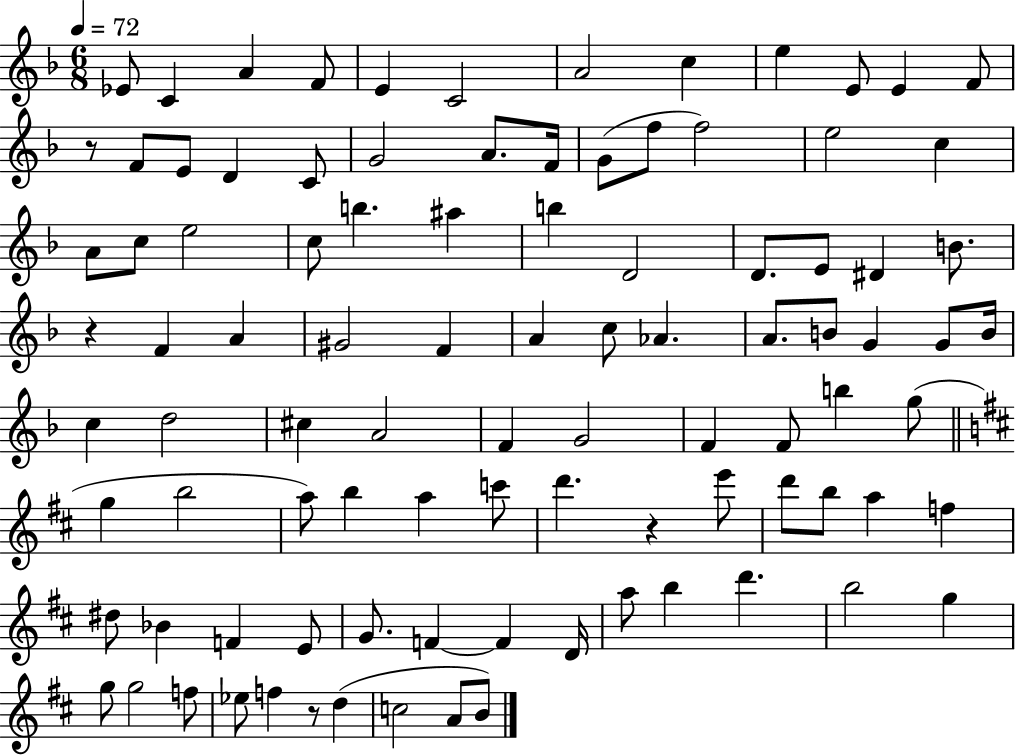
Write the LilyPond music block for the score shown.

{
  \clef treble
  \numericTimeSignature
  \time 6/8
  \key f \major
  \tempo 4 = 72
  ees'8 c'4 a'4 f'8 | e'4 c'2 | a'2 c''4 | e''4 e'8 e'4 f'8 | \break r8 f'8 e'8 d'4 c'8 | g'2 a'8. f'16 | g'8( f''8 f''2) | e''2 c''4 | \break a'8 c''8 e''2 | c''8 b''4. ais''4 | b''4 d'2 | d'8. e'8 dis'4 b'8. | \break r4 f'4 a'4 | gis'2 f'4 | a'4 c''8 aes'4. | a'8. b'8 g'4 g'8 b'16 | \break c''4 d''2 | cis''4 a'2 | f'4 g'2 | f'4 f'8 b''4 g''8( | \break \bar "||" \break \key b \minor g''4 b''2 | a''8) b''4 a''4 c'''8 | d'''4. r4 e'''8 | d'''8 b''8 a''4 f''4 | \break dis''8 bes'4 f'4 e'8 | g'8. f'4~ f'4 d'16 | a''8 b''4 d'''4. | b''2 g''4 | \break g''8 g''2 f''8 | ees''8 f''4 r8 d''4( | c''2 a'8 b'8) | \bar "|."
}